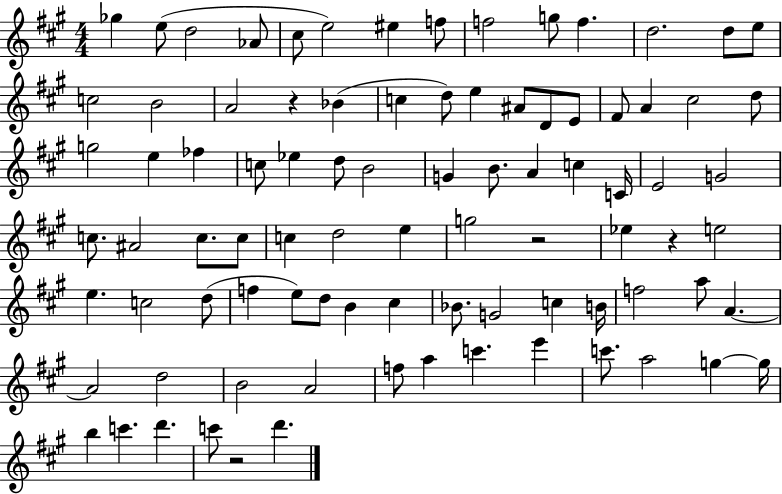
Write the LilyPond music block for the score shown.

{
  \clef treble
  \numericTimeSignature
  \time 4/4
  \key a \major
  ges''4 e''8( d''2 aes'8 | cis''8 e''2) eis''4 f''8 | f''2 g''8 f''4. | d''2. d''8 e''8 | \break c''2 b'2 | a'2 r4 bes'4( | c''4 d''8) e''4 ais'8 d'8 e'8 | fis'8 a'4 cis''2 d''8 | \break g''2 e''4 fes''4 | c''8 ees''4 d''8 b'2 | g'4 b'8. a'4 c''4 c'16 | e'2 g'2 | \break c''8. ais'2 c''8. c''8 | c''4 d''2 e''4 | g''2 r2 | ees''4 r4 e''2 | \break e''4. c''2 d''8( | f''4 e''8) d''8 b'4 cis''4 | bes'8. g'2 c''4 b'16 | f''2 a''8 a'4.~ | \break a'2 d''2 | b'2 a'2 | f''8 a''4 c'''4. e'''4 | c'''8. a''2 g''4~ g''16 | \break b''4 c'''4. d'''4. | c'''8 r2 d'''4. | \bar "|."
}